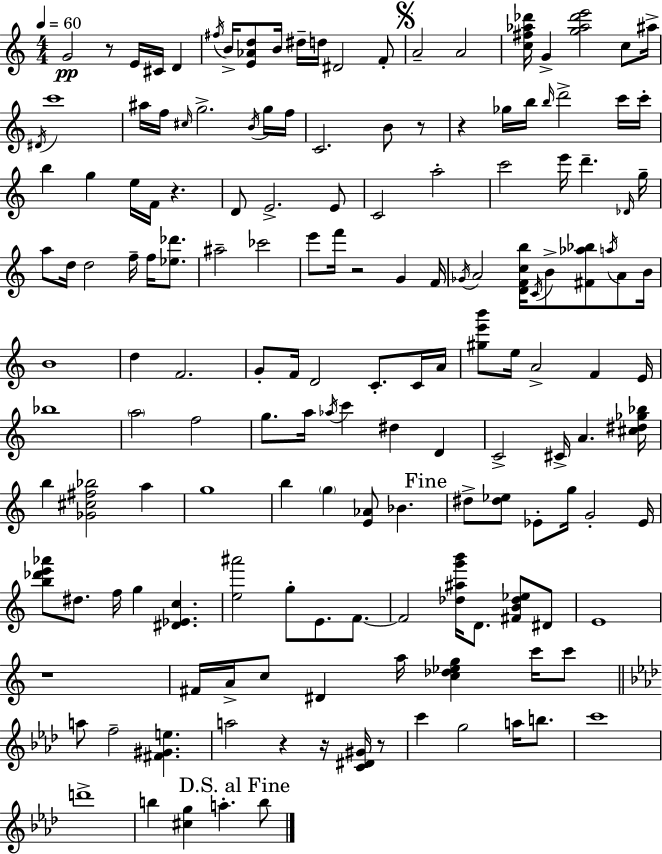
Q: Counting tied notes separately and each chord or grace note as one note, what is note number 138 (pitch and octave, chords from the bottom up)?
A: [F#4,G#4,E5]